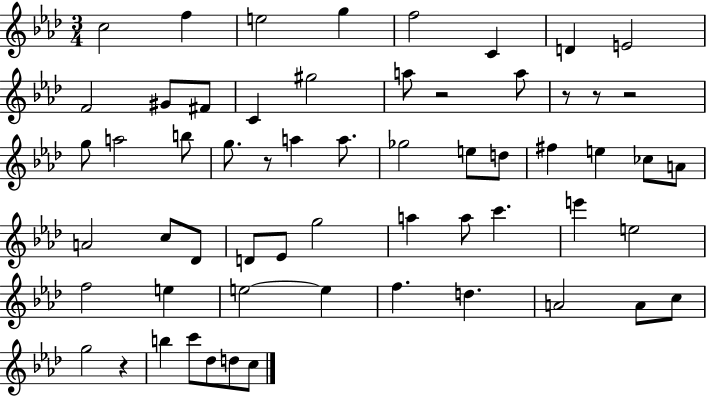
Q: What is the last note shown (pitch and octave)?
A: C5